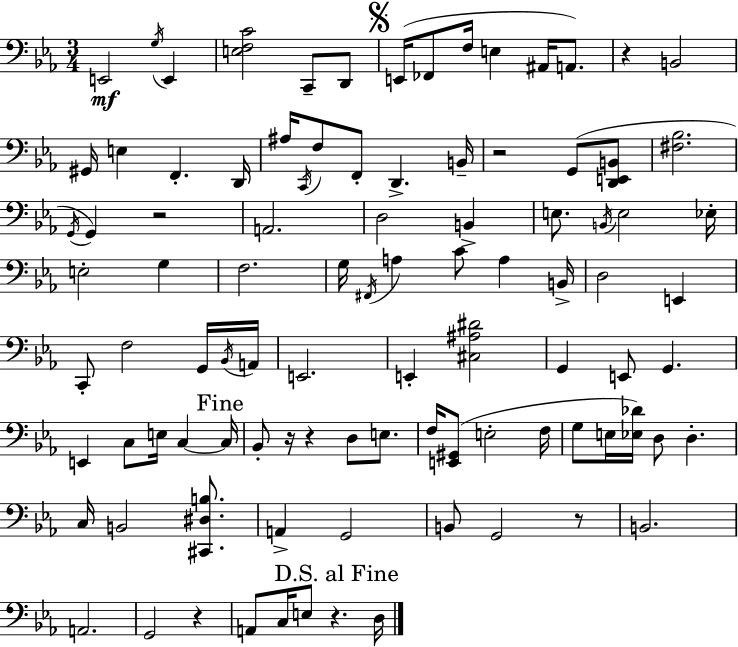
X:1
T:
M:3/4
L:1/8
K:Eb clef=bass
!mf!=E,,4 {/G,/2} =E,,2 | [=E,F,C]4 !tenuto!C,, D,, !segno!| (=E,,/2 _F,, =F,/2 =E,2 ^A,,/2 =A,,3/2) | z2 =B,,4 |
^G,,/2 =E,2 .F,,3 D,,/2 | ^A,/2 {/C,,/2} F, .F,, !accent!D,,3 !tenuto!=B,,/2 | z4 (G,, [D,,=E,,=B,,] | [^F,B,]6 |
{/G,,/2} G,,2) z4 | =A,,6 | D,4 !accent!=B,,2 | =E,3/2 {/=B,,/2} =E,4 ._E,/2 |
.=E,4 G,2 | F,6 | G,/2 {/^F,,/2} =A,2 C =A,2 !accent!=B,,/2 | D,4 =E,,2 |
.C,, F,4 G,,/2 {/B,,/2} =A,,/2 | =E,,6 | .=E,,2 [^C,^A,^D]4 | G,,2 =E,, G,,3 |
=E,,2 C, =E,/2 C,2- C,/2 "^Fine"| .B,, z/2 z2 D, =E,3/2 | F,/2 ([=E,,^G,,] .=E,4 F,/2 | G, =E,/2 [_E,_D]/2) =D, .=D,3 |
C,/2 =B,,4 [^C,,^D,=B,]3/2 | !accent!=A,,2 G,,4 | =B,, G,,4 z | =B,,6 |
=A,,6 | G,,4 z2 | =A,, C,/2 =E, z3 D,/2 "^D.S. al Fine"|]